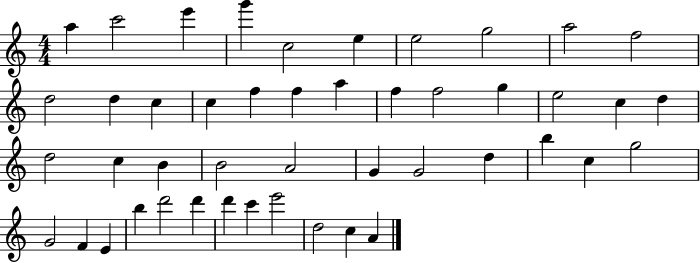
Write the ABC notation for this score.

X:1
T:
M:4/4
L:1/8
K:C
a2 c'4 e'2 | g'2 c4 e2 | e4 g4 | a4 f4 |
d4 d2 c2 | c2 f2 f2 a2 | f2 f4 g2 | e4 c2 d2 |
d4 c2 B2 | B4 A4 | G2 G4 d2 | b2 c2 g4 |
G4 F2 E2 | b2 d'4 d'2 | d'2 c'2 e'4 | d4 c2 A2 |]